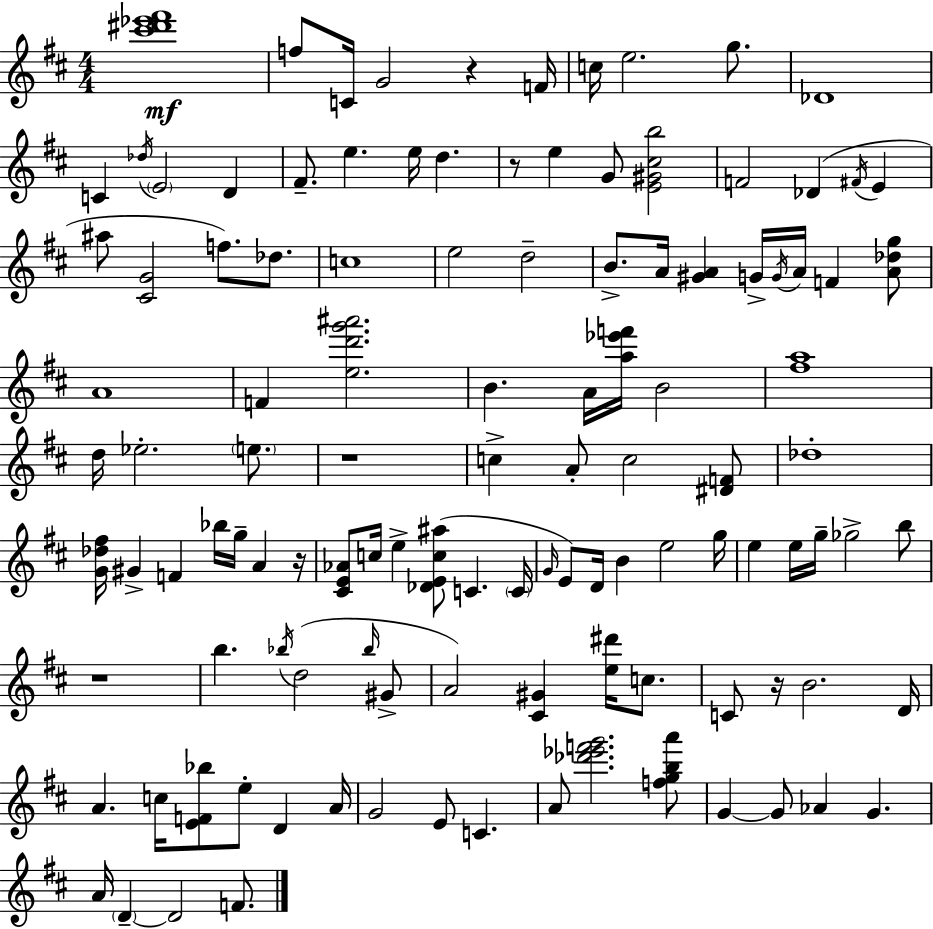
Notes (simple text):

[C#6,D#6,Eb6,F#6]/w F5/e C4/s G4/h R/q F4/s C5/s E5/h. G5/e. Db4/w C4/q {Db5/s} E4/h D4/q F#4/e. E5/q. E5/s D5/q. R/e E5/q G4/e [E4,G#4,C#5,B5]/h F4/h Db4/q {F#4/s} E4/q A#5/e [C#4,G4]/h F5/e. Db5/e. C5/w E5/h D5/h B4/e. A4/s [G#4,A4]/q G4/s {G4/s} A4/s F4/q [A4,Db5,G5]/e A4/w F4/q [E5,D6,G6,A#6]/h. B4/q. A4/s [A5,Eb6,F6]/s B4/h [F#5,A5]/w D5/s Eb5/h. E5/e. R/w C5/q A4/e C5/h [D#4,F4]/e Db5/w [G4,Db5,F#5]/s G#4/q F4/q Bb5/s G5/s A4/q R/s [C#4,E4,Ab4]/e C5/s E5/q [Db4,E4,C5,A#5]/e C4/q. C4/s {G4/s} E4/e D4/s B4/q E5/h G5/s E5/q E5/s G5/s Gb5/h B5/e R/w B5/q. {Bb5/s} D5/h {Bb5/s} G#4/e A4/h [C#4,G#4]/q [E5,D#6]/s C5/e. C4/e R/s B4/h. D4/s A4/q. C5/s [E4,F4,Bb5]/e E5/e D4/q A4/s G4/h E4/e C4/q. A4/e [Db6,Eb6,F6,G6]/h. [F5,G5,B5,A6]/e G4/q G4/e Ab4/q G4/q. A4/s D4/q D4/h F4/e.